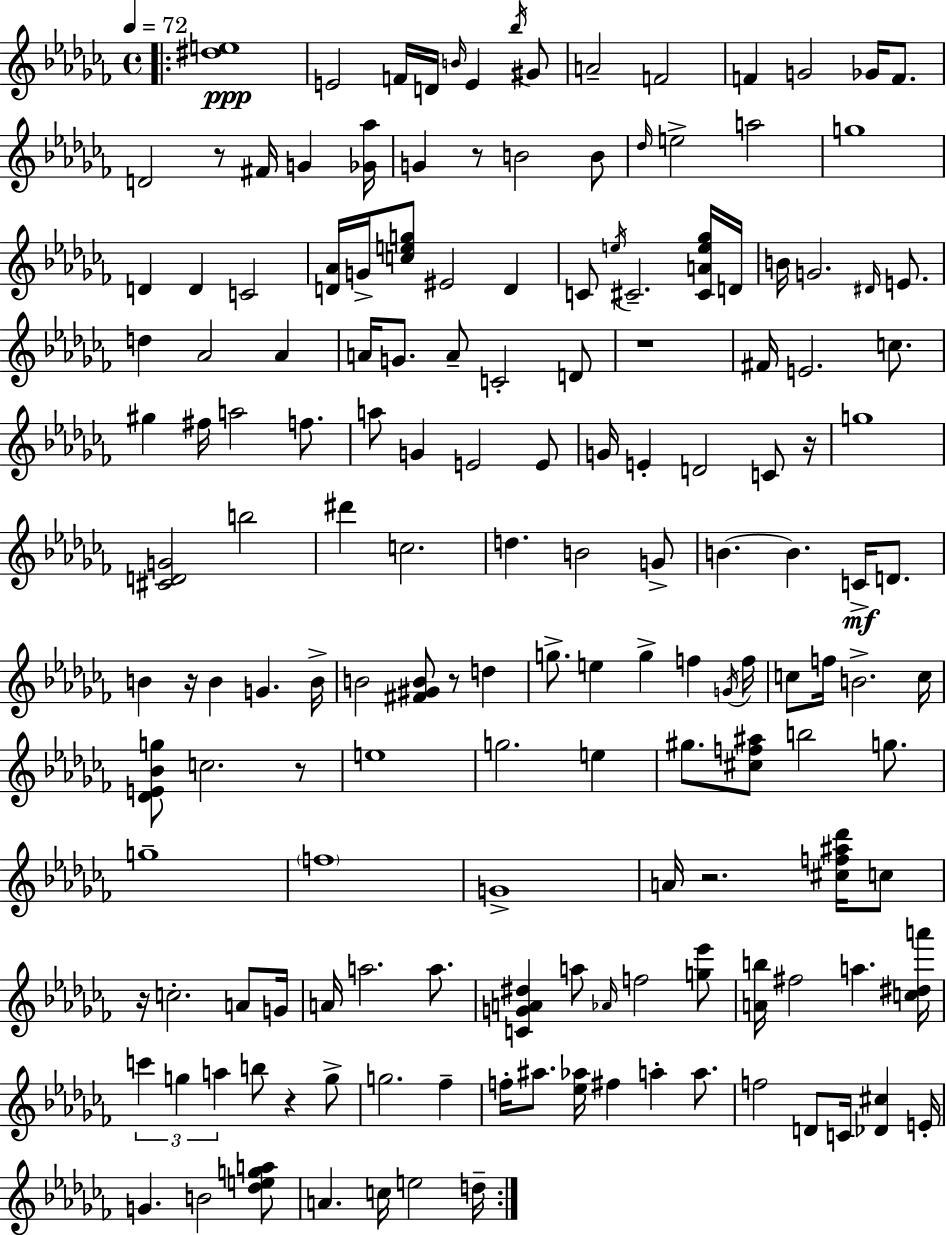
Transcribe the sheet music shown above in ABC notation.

X:1
T:
M:C
L:1/8
Q:1/4=72
K:Abm
|: !ppp![^d=e]8 | =E4 =F/2 =D/2 {=B/2} =E2 {/_b/2} ^G | !tenuto!=A4 =F4 | =F2 =G4 _G/2 =F3/2 |
=D4 z ^F/2 =G2 [_Ga]/2 | =G2 z =B4 =B | {d/2} !accent!=e4 =a4 | =g8 |
=D2 =D2 =C4 | [=DA]/2 !accent!=G/2 [=c=e=g] ^E4 =D2 | =C {/=e/2} !tenuto!^C6 [^C=A=eg]/2 =D/2 | =B/2 =G6 {^D/2} =E3/2 |
=d2 A4 A2 | =A/2 =G3/2 !tenuto!=A .=C4 =D | z8 | ^F/2 =E6 =c3/2 |
^g2 ^f/2 =a4 =f3/2 | =a =G2 =E4 =E | =G/2 .=E2 =D4 =C z/2 | =g8 |
[^C=D=G]4 =b4 | ^d'2 =c6 | =d3 =B4 !accent!=G | =B3- =B3 !mf!!accent!=C/2 =D3/2 |
=B2 z/2 =B2 =G3 !accent!=B/2 | =B4 [^F^G=B] z =d2 | !accent!=g3/2 =e2 !accent!=g2 =f2 {/=G/2} =f/2 | =c =f/2 !accent!=B6 =c/2 |
[D=EB=g] =c6 z | =e8 | =g6 =e2 | ^g3/2 [^c=f^a] =b4 =g3/2 |
!tenuto!=g8 | =f8 | !accent!=G8 | =A/2 z6 [^c=f^ad']/2 =c |
z/2 .=c6 =A =G/2 | =A/2 =a6 =a3/2 | [=C=G=A^d]2 =a {_A/2} =f4 [=ge'] | [=A=b]/2 ^f4 =a3 [=c^d=a']/2 |
(3=c'2 =g2 =a2 =b z2 !accent!=g | =g6 !tenuto!f2 | .=f/2 ^a3/2 [e_a]/2 ^f2 .=a2 =a3/2 | =f4 =D =C/2 [_D^c]2 .=E/2 |
=G3 =B4 [d=e=g=a] | =A3 =c/2 =e4 !tenuto!=d/2 :|